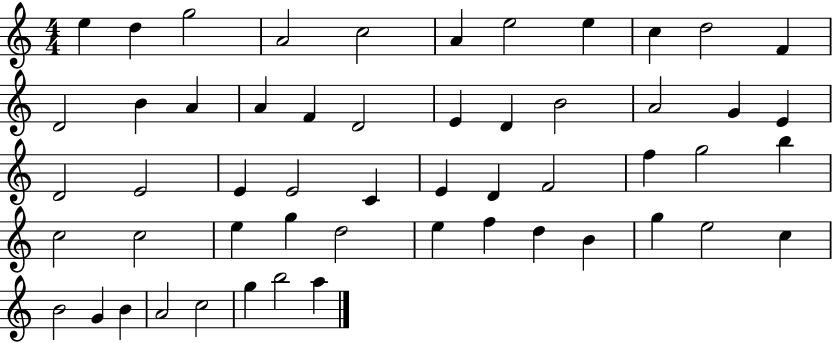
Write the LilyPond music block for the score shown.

{
  \clef treble
  \numericTimeSignature
  \time 4/4
  \key c \major
  e''4 d''4 g''2 | a'2 c''2 | a'4 e''2 e''4 | c''4 d''2 f'4 | \break d'2 b'4 a'4 | a'4 f'4 d'2 | e'4 d'4 b'2 | a'2 g'4 e'4 | \break d'2 e'2 | e'4 e'2 c'4 | e'4 d'4 f'2 | f''4 g''2 b''4 | \break c''2 c''2 | e''4 g''4 d''2 | e''4 f''4 d''4 b'4 | g''4 e''2 c''4 | \break b'2 g'4 b'4 | a'2 c''2 | g''4 b''2 a''4 | \bar "|."
}